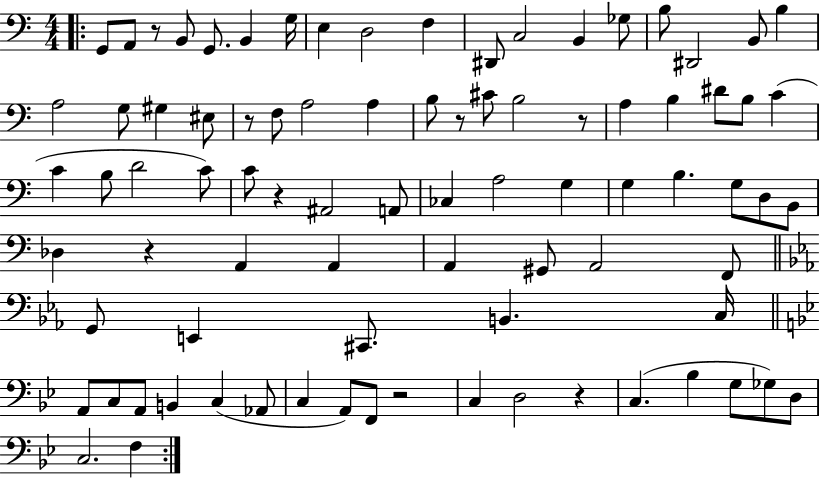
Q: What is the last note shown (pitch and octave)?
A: F3